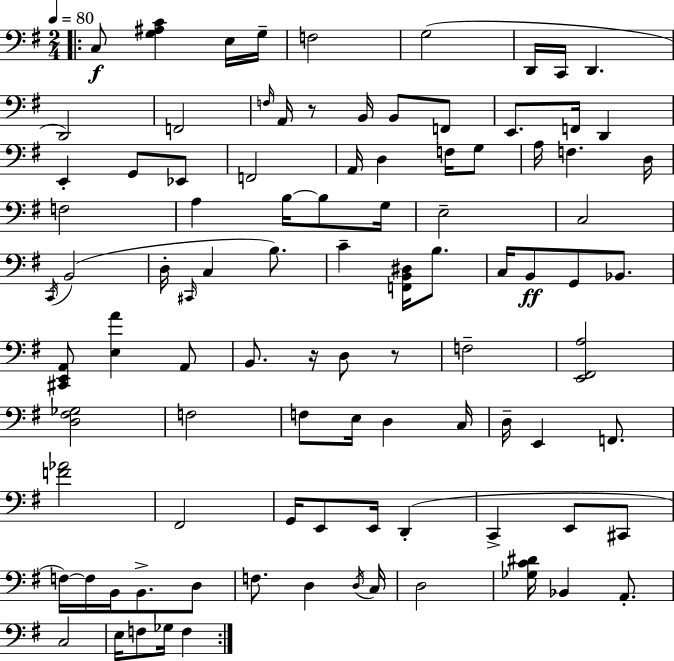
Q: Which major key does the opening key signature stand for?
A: G major